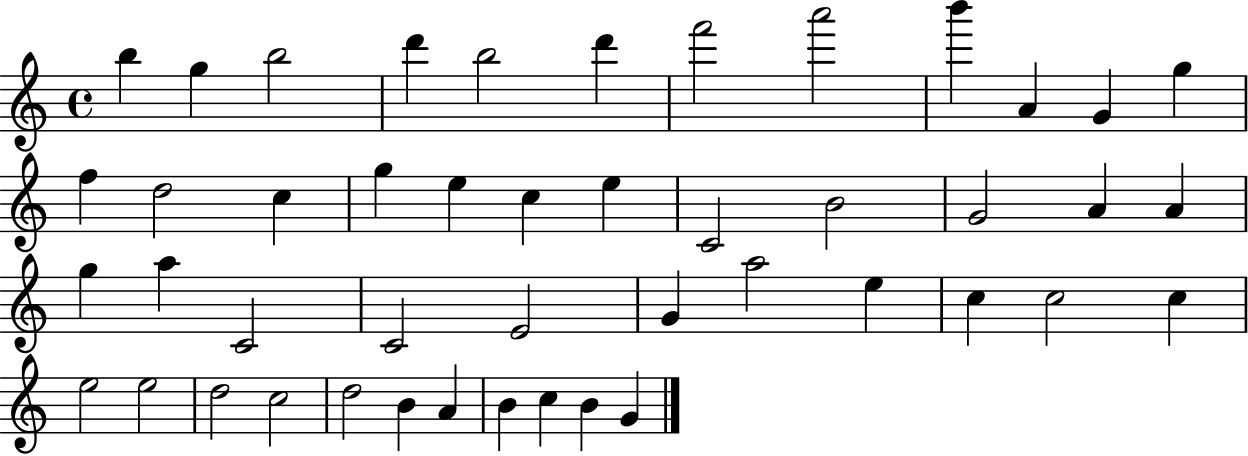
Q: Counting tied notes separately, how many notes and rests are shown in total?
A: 46